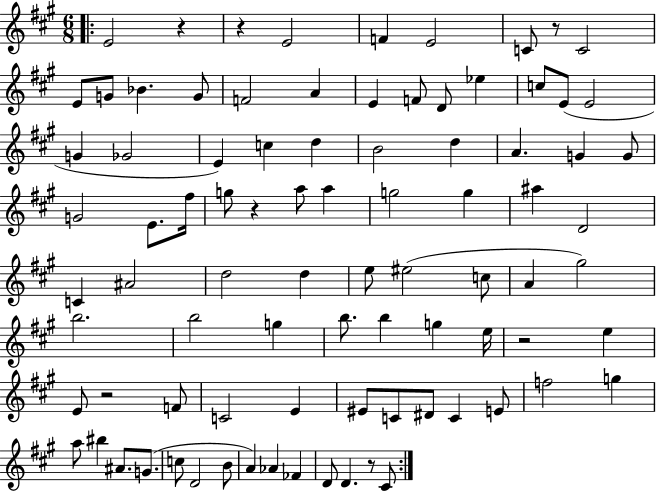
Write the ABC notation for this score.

X:1
T:
M:6/8
L:1/8
K:A
|: E4 z2 | z2 E4 | =F2 E4 | =C z =C4 |
E =G _B3 =G | =F4 A2 | E2 =F D _e2 | =c (E E4 |
=G2 _G4 | E2) =c2 d2 | B4 d2 | A3 =G2 =G |
=G4 E3/2 f/2 | =g z2 a a2 | =g4 =g2 | ^a2 D4 |
=C2 ^A4 | d4 d2 | e (^e4 =c | A2 g4) |
b6 | b4 =g2 | b3/2 b2 =g2 e/2 | z4 e2 |
E z4 =F | =C4 E2 | ^E =C ^D =C2 =E | =f4 =g2 |
a ^b2 ^A3/2 (=G3/2 | =c D4 B | A2) _A2 _F2 | D D3 z C :|